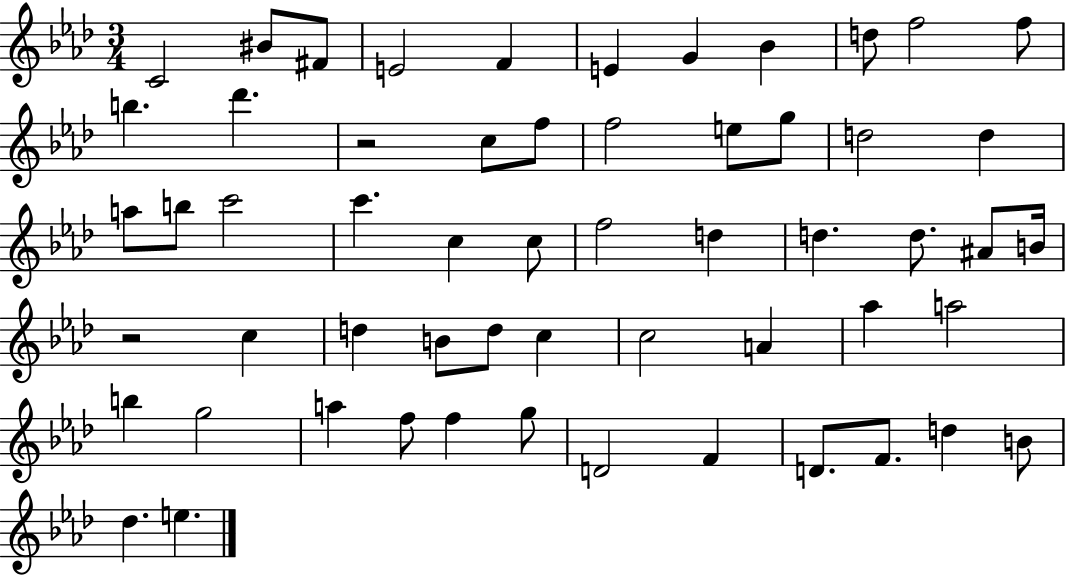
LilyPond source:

{
  \clef treble
  \numericTimeSignature
  \time 3/4
  \key aes \major
  c'2 bis'8 fis'8 | e'2 f'4 | e'4 g'4 bes'4 | d''8 f''2 f''8 | \break b''4. des'''4. | r2 c''8 f''8 | f''2 e''8 g''8 | d''2 d''4 | \break a''8 b''8 c'''2 | c'''4. c''4 c''8 | f''2 d''4 | d''4. d''8. ais'8 b'16 | \break r2 c''4 | d''4 b'8 d''8 c''4 | c''2 a'4 | aes''4 a''2 | \break b''4 g''2 | a''4 f''8 f''4 g''8 | d'2 f'4 | d'8. f'8. d''4 b'8 | \break des''4. e''4. | \bar "|."
}